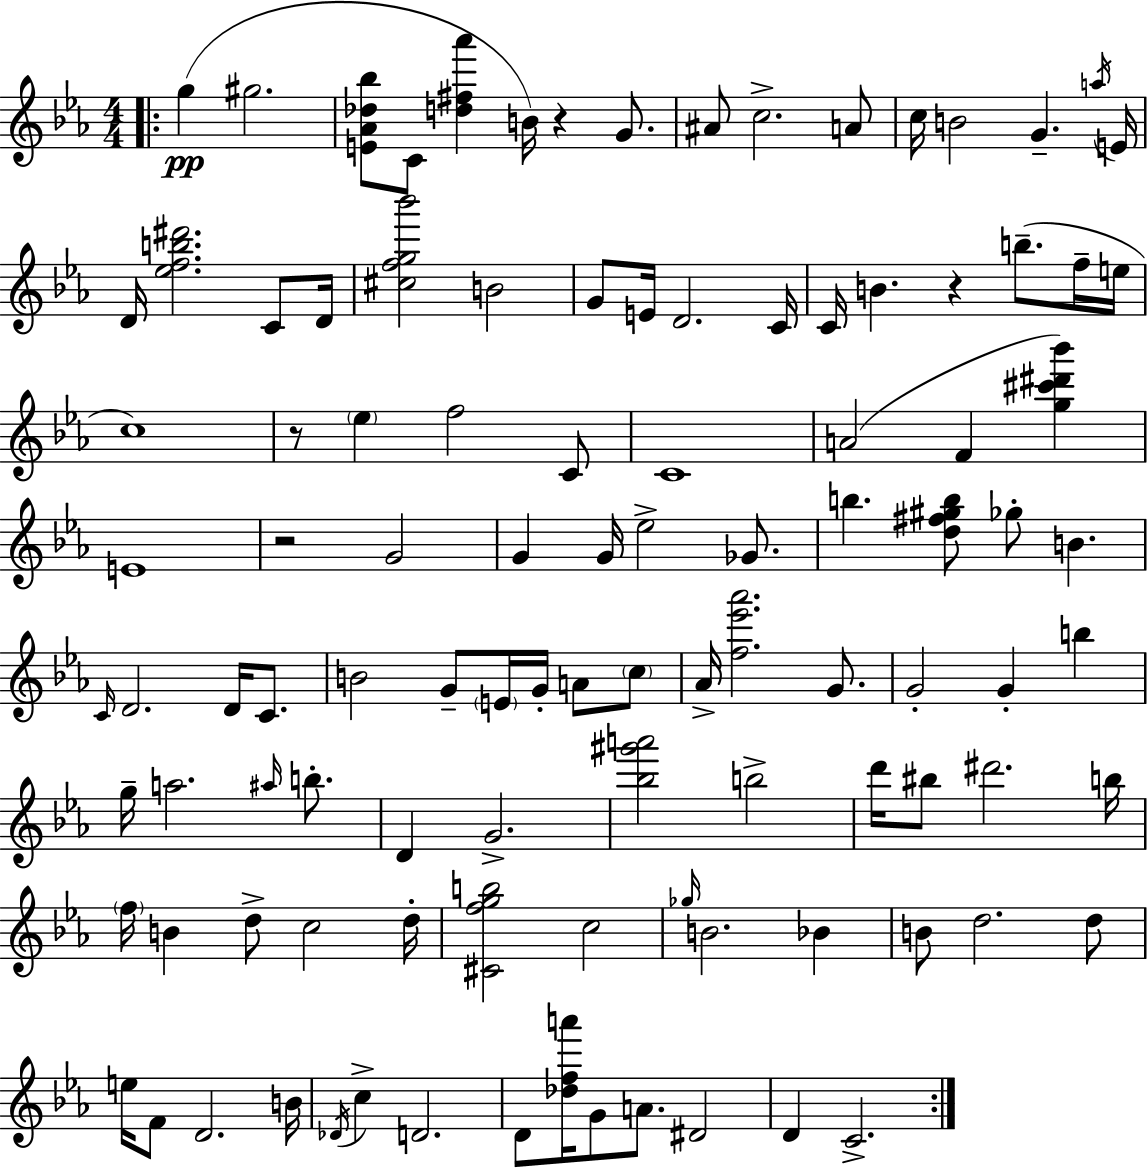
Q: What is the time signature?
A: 4/4